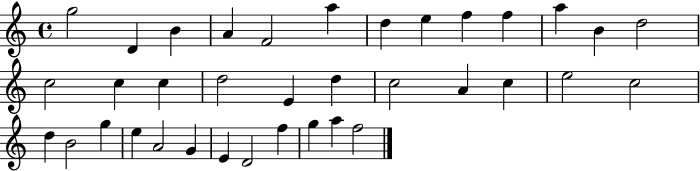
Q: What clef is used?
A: treble